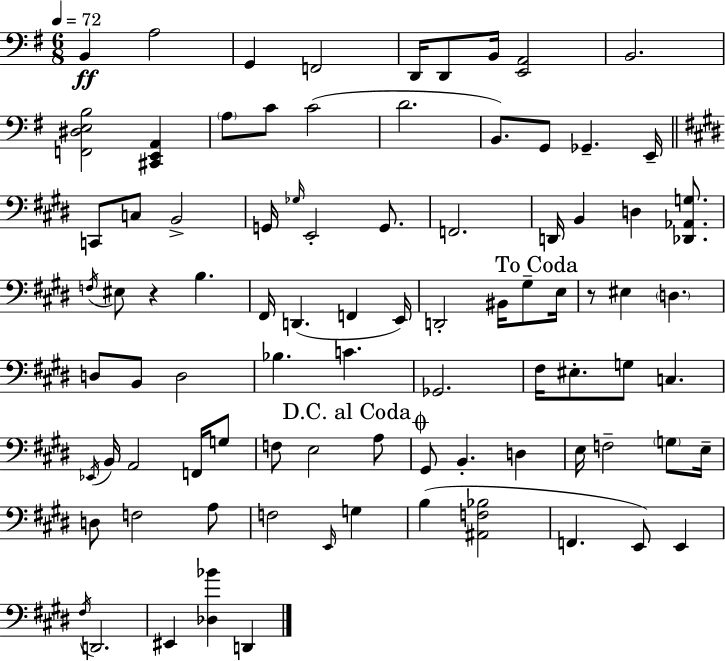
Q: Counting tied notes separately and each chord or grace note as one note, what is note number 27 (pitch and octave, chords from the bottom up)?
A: F2